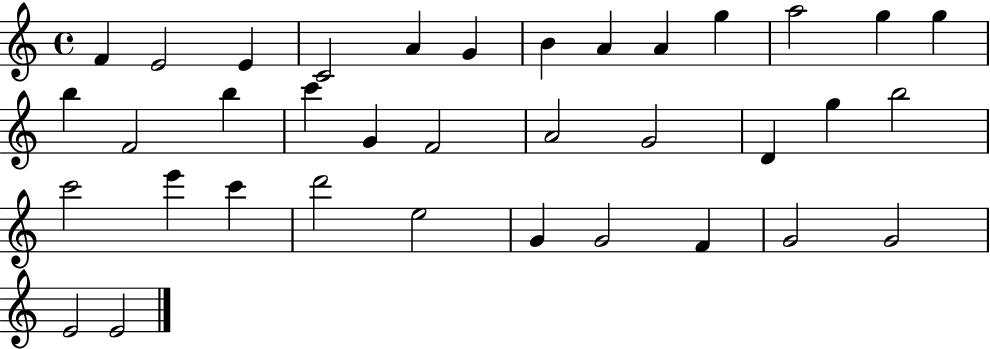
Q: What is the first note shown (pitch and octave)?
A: F4